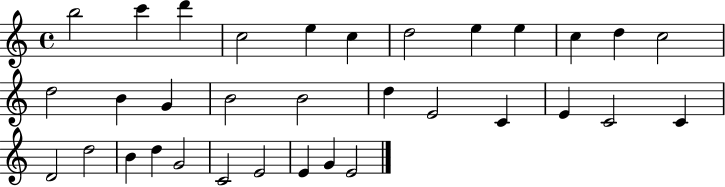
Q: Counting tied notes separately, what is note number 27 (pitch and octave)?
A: D5